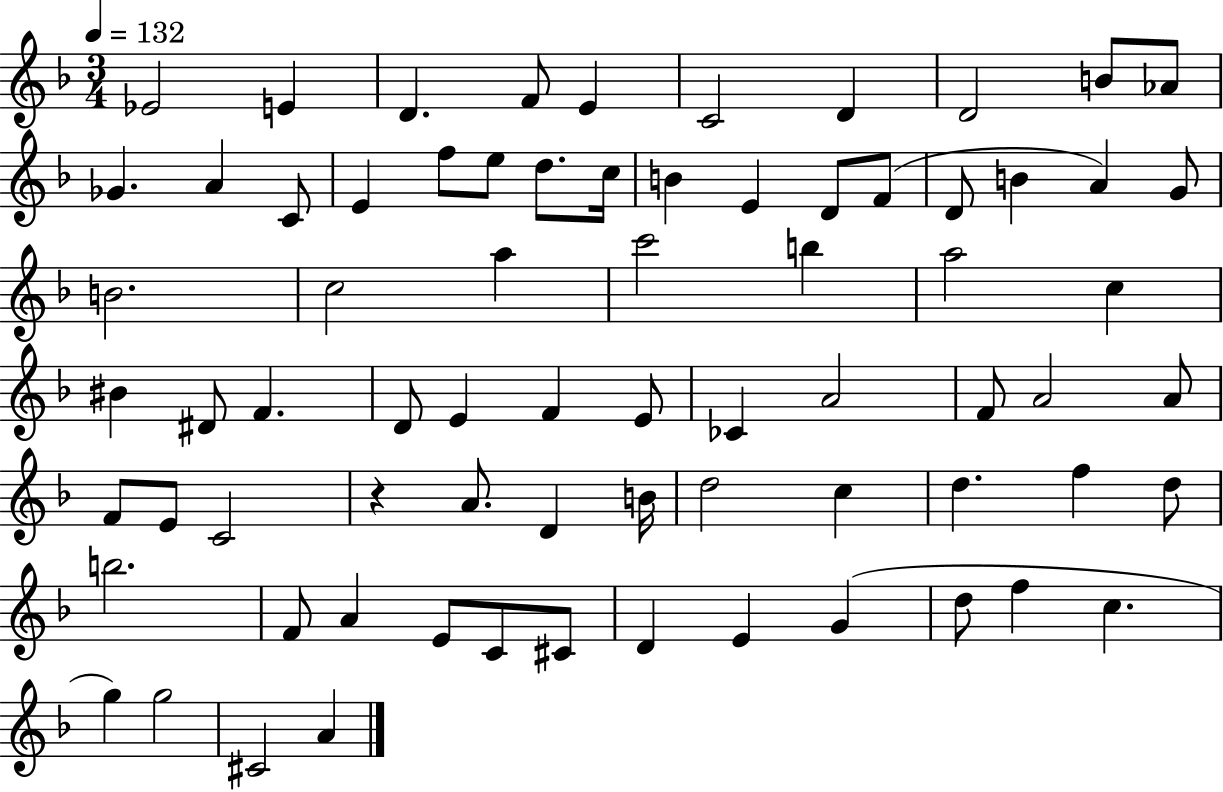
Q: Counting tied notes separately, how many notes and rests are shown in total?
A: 73